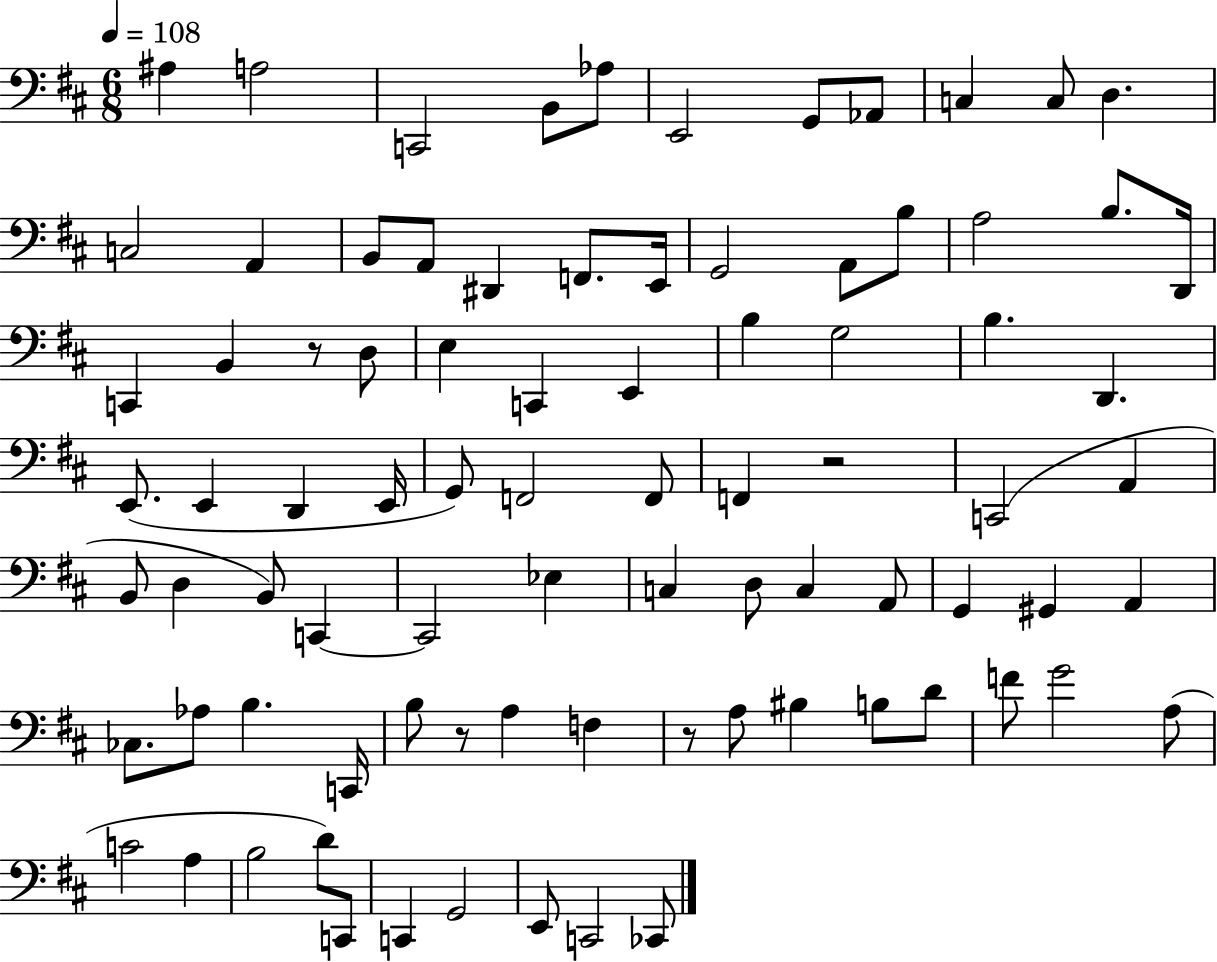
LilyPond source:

{
  \clef bass
  \numericTimeSignature
  \time 6/8
  \key d \major
  \tempo 4 = 108
  ais4 a2 | c,2 b,8 aes8 | e,2 g,8 aes,8 | c4 c8 d4. | \break c2 a,4 | b,8 a,8 dis,4 f,8. e,16 | g,2 a,8 b8 | a2 b8. d,16 | \break c,4 b,4 r8 d8 | e4 c,4 e,4 | b4 g2 | b4. d,4. | \break e,8.( e,4 d,4 e,16 | g,8) f,2 f,8 | f,4 r2 | c,2( a,4 | \break b,8 d4 b,8) c,4~ | c,2 ees4 | c4 d8 c4 a,8 | g,4 gis,4 a,4 | \break ces8. aes8 b4. c,16 | b8 r8 a4 f4 | r8 a8 bis4 b8 d'8 | f'8 g'2 a8( | \break c'2 a4 | b2 d'8) c,8 | c,4 g,2 | e,8 c,2 ces,8 | \break \bar "|."
}